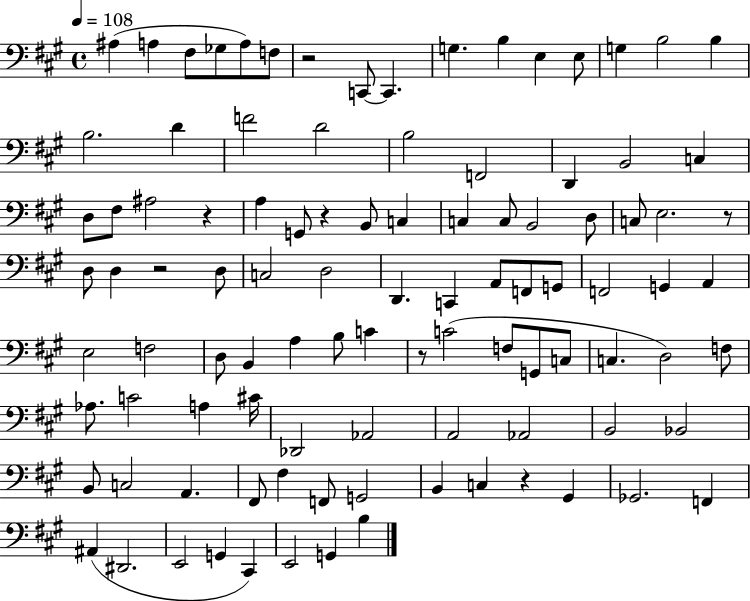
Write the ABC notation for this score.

X:1
T:
M:C
L:1/8
Q:1/4=108
K:A clef=bass
(^A,2 =A,2 F, _G, =A,) =F, | z4 =C,,- =C,,3 | =G,3 B,2 E,2 E, | =G,2 B,4 B,2 |
B,6 D2 | =F4 D4 | B,4 =F,,4 | D,,2 B,,4 =C,2 |
D, F, ^A,4 z2 | A,2 =G,, z2 B,, =C,2 | =C,2 =C, B,,4 D, | =C, E,6 z |
D, D,2 z4 D, | =C,4 D,4 | D,,3 =C,,2 A,, =F,, =G,, | =F,,4 =G,,2 A,,2 |
E,4 =F,4 | D, B,,2 A,2 B, =C2 | z (=C4 =F, =G,, =C, | =C,3 D,4) =F, |
_A,3/2 =C4 =A,2 ^C/2 | _D,,4 _A,,4 | A,,4 _A,,4 | B,,4 _B,,4 |
B,, =C,4 A,,3 | F,, F,2 =F,, =G,,4 | B,,2 =C,2 z2 G,,2 | _G,,6 =F,,2 |
(^A,,2 ^D,,6 | E,,4 =G,,2 C,,2) | E,,4 =G,,2 B,2 |]